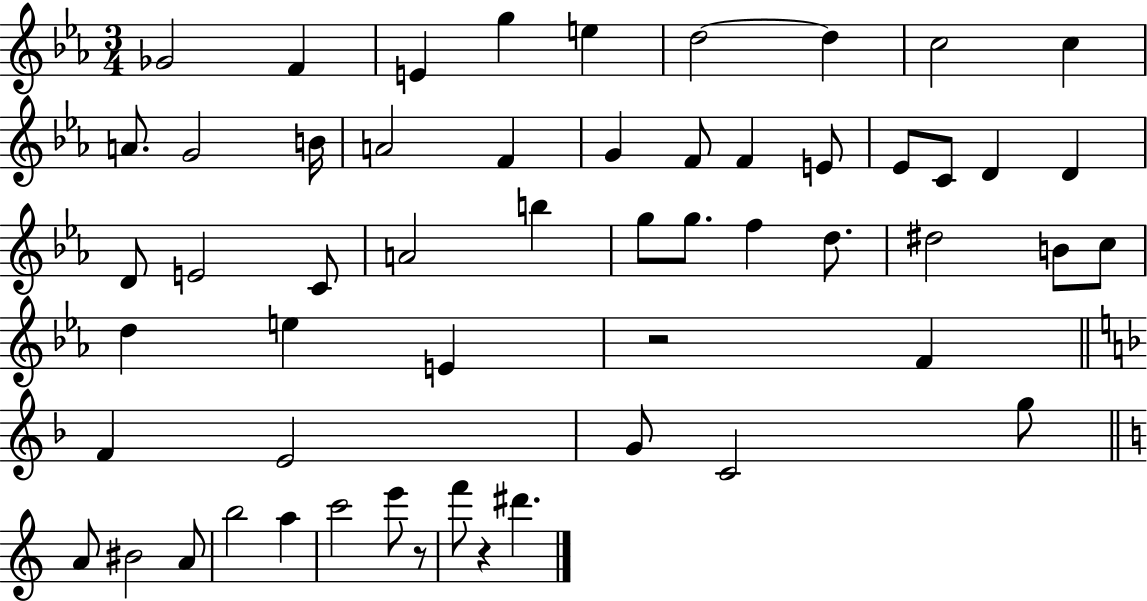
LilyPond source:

{
  \clef treble
  \numericTimeSignature
  \time 3/4
  \key ees \major
  ges'2 f'4 | e'4 g''4 e''4 | d''2~ d''4 | c''2 c''4 | \break a'8. g'2 b'16 | a'2 f'4 | g'4 f'8 f'4 e'8 | ees'8 c'8 d'4 d'4 | \break d'8 e'2 c'8 | a'2 b''4 | g''8 g''8. f''4 d''8. | dis''2 b'8 c''8 | \break d''4 e''4 e'4 | r2 f'4 | \bar "||" \break \key f \major f'4 e'2 | g'8 c'2 g''8 | \bar "||" \break \key c \major a'8 bis'2 a'8 | b''2 a''4 | c'''2 e'''8 r8 | f'''8 r4 dis'''4. | \break \bar "|."
}